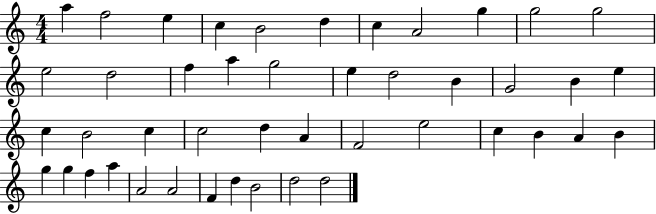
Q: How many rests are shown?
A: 0